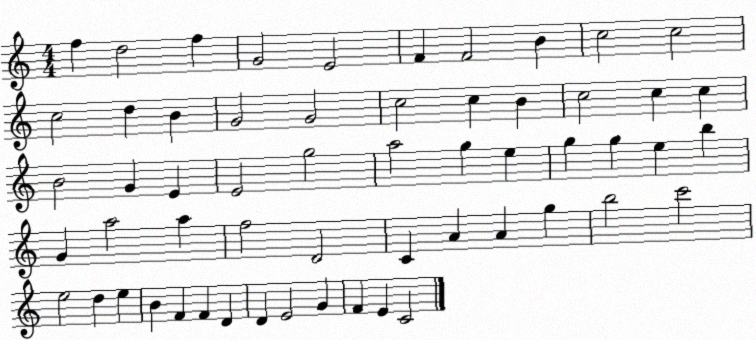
X:1
T:
M:4/4
L:1/8
K:C
f2 d4 f2 | G4 E4 | F2 F4 B2 | c4 c4 |
c4 d2 B2 | G4 G4 | c4 c2 B2 | c4 c2 c2 |
B4 G2 E2 | E4 g4 | a4 g2 e2 | g2 g2 e2 b2 |
G2 a4 a2 | f4 D4 | C2 A2 A2 g2 | b4 c'4 |
e4 d2 e2 | B2 F2 F2 D2 | D2 E4 G2 | F2 E2 C4 |]